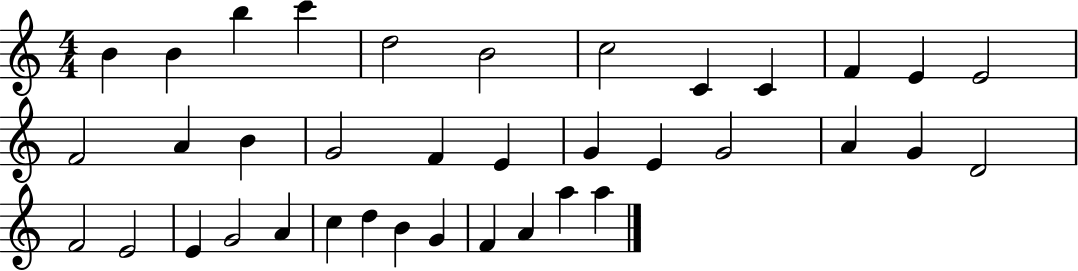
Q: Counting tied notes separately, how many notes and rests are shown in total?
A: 37